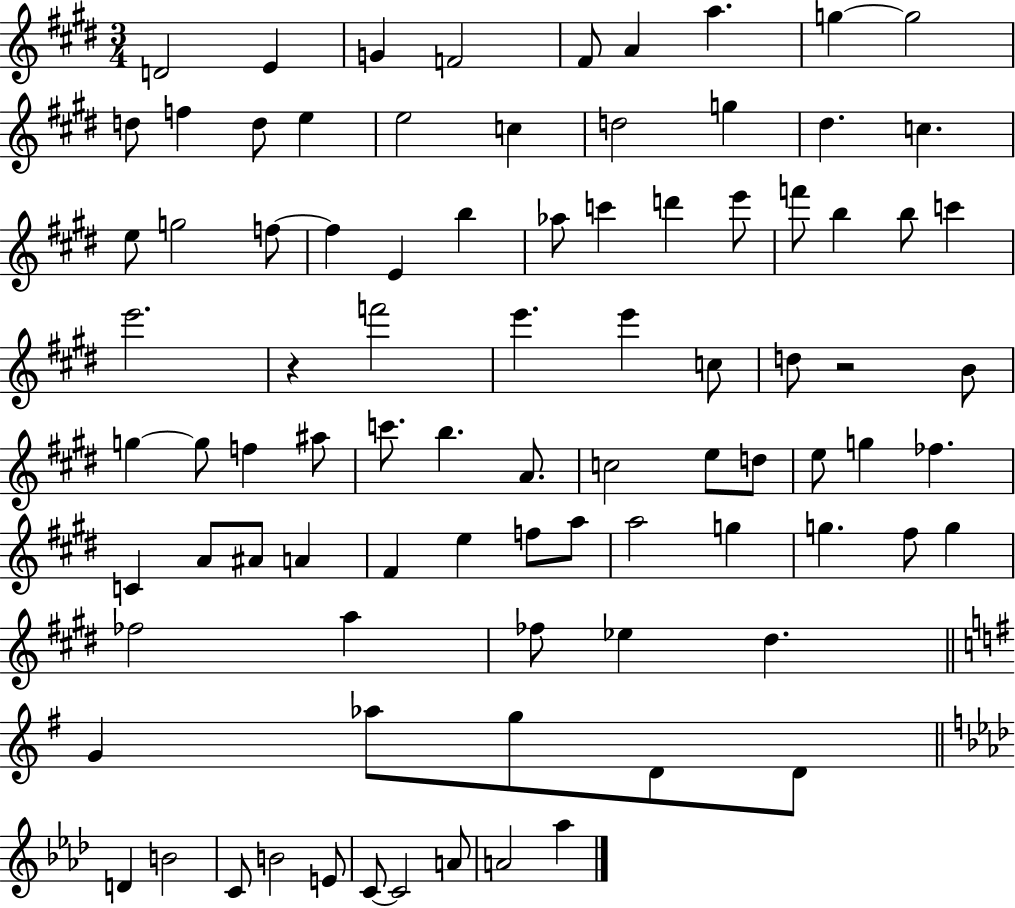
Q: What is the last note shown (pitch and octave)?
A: Ab5